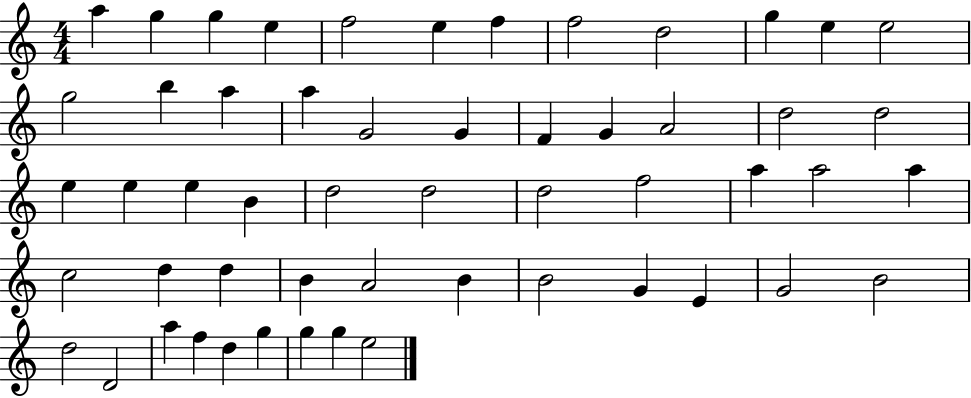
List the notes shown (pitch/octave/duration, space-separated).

A5/q G5/q G5/q E5/q F5/h E5/q F5/q F5/h D5/h G5/q E5/q E5/h G5/h B5/q A5/q A5/q G4/h G4/q F4/q G4/q A4/h D5/h D5/h E5/q E5/q E5/q B4/q D5/h D5/h D5/h F5/h A5/q A5/h A5/q C5/h D5/q D5/q B4/q A4/h B4/q B4/h G4/q E4/q G4/h B4/h D5/h D4/h A5/q F5/q D5/q G5/q G5/q G5/q E5/h